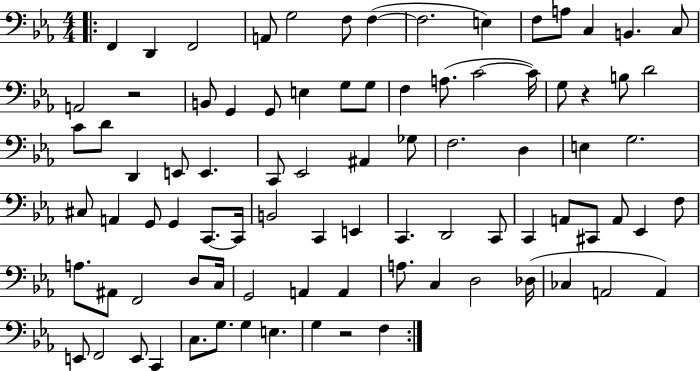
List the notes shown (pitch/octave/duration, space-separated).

F2/q D2/q F2/h A2/e G3/h F3/e F3/q F3/h. E3/q F3/e A3/e C3/q B2/q. C3/e A2/h R/h B2/e G2/q G2/e E3/q G3/e G3/e F3/q A3/e. C4/h C4/s G3/e R/q B3/e D4/h C4/e D4/e D2/q E2/e E2/q. C2/e Eb2/h A#2/q Gb3/e F3/h. D3/q E3/q G3/h. C#3/e A2/q G2/e G2/q C2/e. C2/s B2/h C2/q E2/q C2/q. D2/h C2/e C2/q A2/e C#2/e A2/e Eb2/q F3/e A3/e. A#2/e F2/h D3/e C3/s G2/h A2/q A2/q A3/e. C3/q D3/h Db3/s Cb3/q A2/h A2/q E2/e F2/h E2/e C2/q C3/e. G3/e. G3/q E3/q. G3/q R/h F3/q